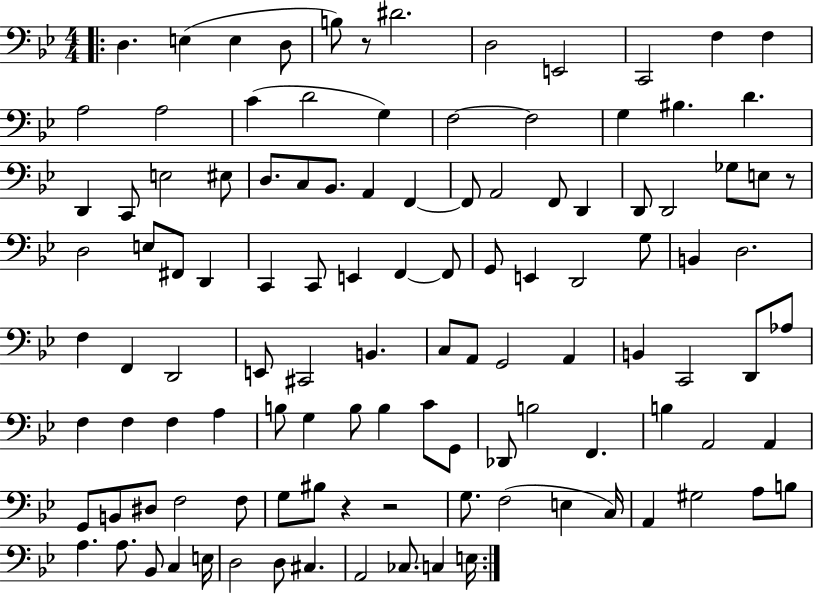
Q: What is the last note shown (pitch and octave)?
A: E3